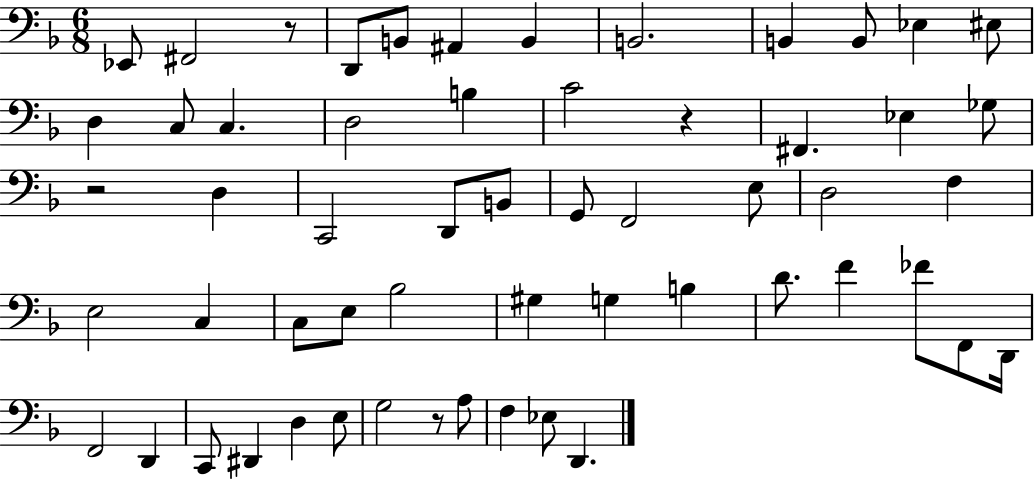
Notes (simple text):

Eb2/e F#2/h R/e D2/e B2/e A#2/q B2/q B2/h. B2/q B2/e Eb3/q E#3/e D3/q C3/e C3/q. D3/h B3/q C4/h R/q F#2/q. Eb3/q Gb3/e R/h D3/q C2/h D2/e B2/e G2/e F2/h E3/e D3/h F3/q E3/h C3/q C3/e E3/e Bb3/h G#3/q G3/q B3/q D4/e. F4/q Fb4/e F2/e D2/s F2/h D2/q C2/e D#2/q D3/q E3/e G3/h R/e A3/e F3/q Eb3/e D2/q.